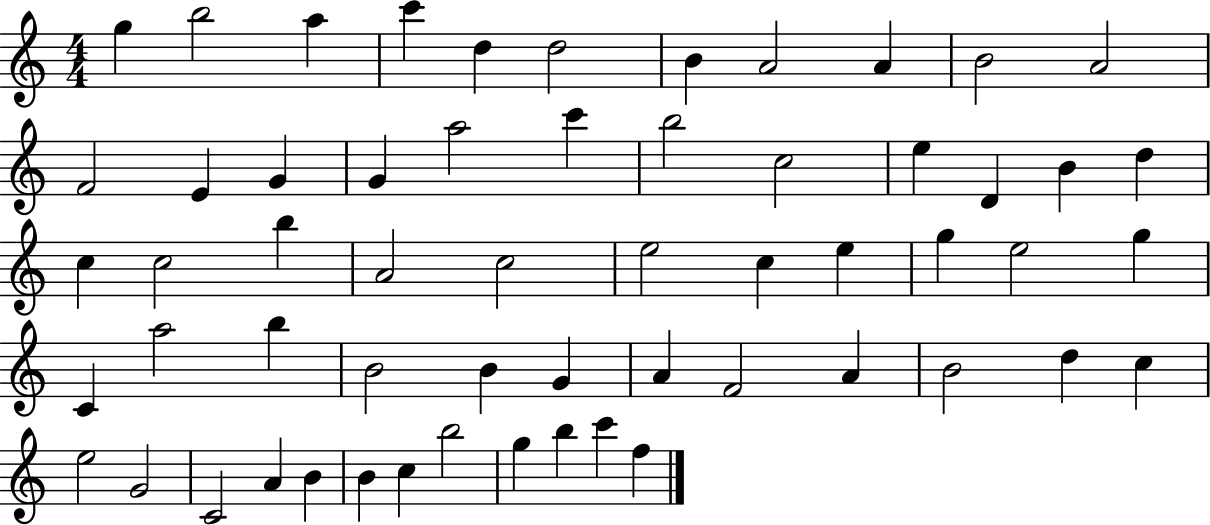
{
  \clef treble
  \numericTimeSignature
  \time 4/4
  \key c \major
  g''4 b''2 a''4 | c'''4 d''4 d''2 | b'4 a'2 a'4 | b'2 a'2 | \break f'2 e'4 g'4 | g'4 a''2 c'''4 | b''2 c''2 | e''4 d'4 b'4 d''4 | \break c''4 c''2 b''4 | a'2 c''2 | e''2 c''4 e''4 | g''4 e''2 g''4 | \break c'4 a''2 b''4 | b'2 b'4 g'4 | a'4 f'2 a'4 | b'2 d''4 c''4 | \break e''2 g'2 | c'2 a'4 b'4 | b'4 c''4 b''2 | g''4 b''4 c'''4 f''4 | \break \bar "|."
}